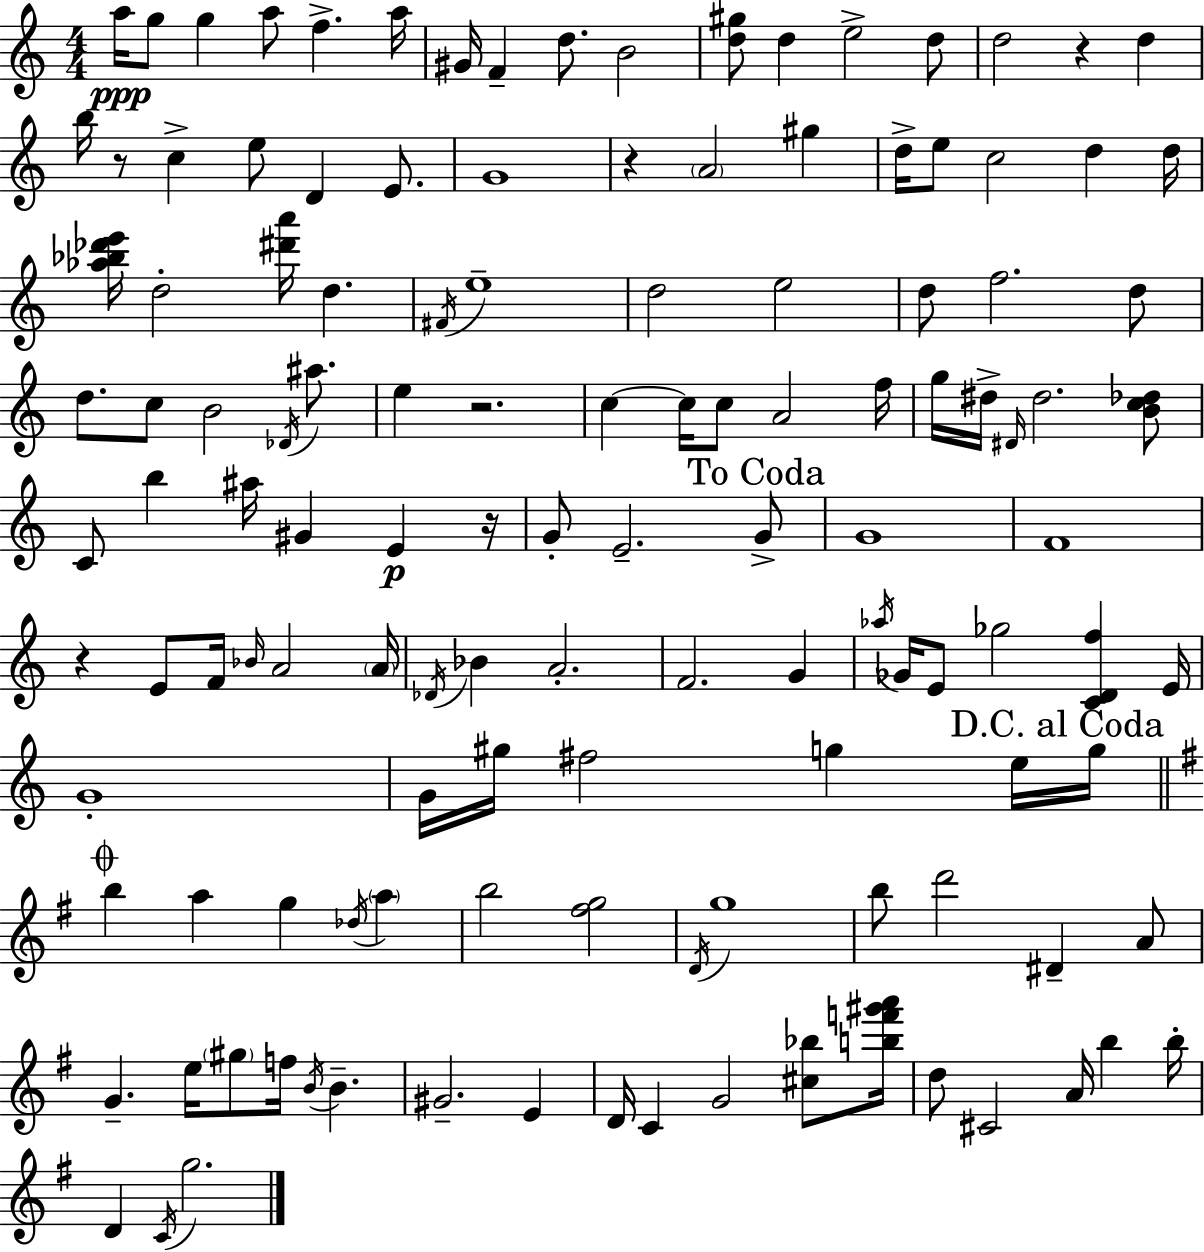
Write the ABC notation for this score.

X:1
T:
M:4/4
L:1/8
K:C
!ppp!a/2 g g2 a !accent!f3 a/2 | ^G/2 !tenuto!F2 d3/2 B4 | [d^g] d2 !accent!e4 d | d4 z2 d2 |
b/2 z !accent!c2 e D2 E3/2 | G8 | z2 A4 ^g2 | !accent!d/2 e c4 d2 d/2 |
[_a_b_d'e']/2 .=d4 [^d'=a']/2 =d3 | {/^F/2} !tenuto!e8 | d4 e4 | d f6 d |
d3/2 c B4 {/_D/2} ^a3/2 | e2 z6 | c2- c/2 c A4 f/2 | g/2 !accent!^d/2 {^D/2} ^d6 [Bc_d] |
C b2 ^a/2 ^G2 !p!E2 z/2 | .G !tenuto!E6 !accent!G "^To Coda"| G8 | F8 |
z2 E F/2 {_B/2} A4 A/2 | {/_D/2} _B2 .A6 | F6 G2 | {/_a/2} _G/2 E _g4 [CDf]2 E/2 |
.G8 | G/2 ^g/2 ^f4 =g2 e/2 =g/2 "^D.C. al Coda"||
K:G
!coda!b2 a2 g2 {/_d/2} a2 | b4 [fg]4 | {/D/2} g8 | b d'4 !tenuto!^D2 A |
!tenuto!G3 e/2 ^g =f/2 {/B/2} !tenuto!B3 | !tenuto!^G6 E2 | D/2 C2 G4 [^c_b] [=b=f'^g'a']/2 | d ^C4 A/2 b2 .b/2 |
D2 {/C/2} g6 |]